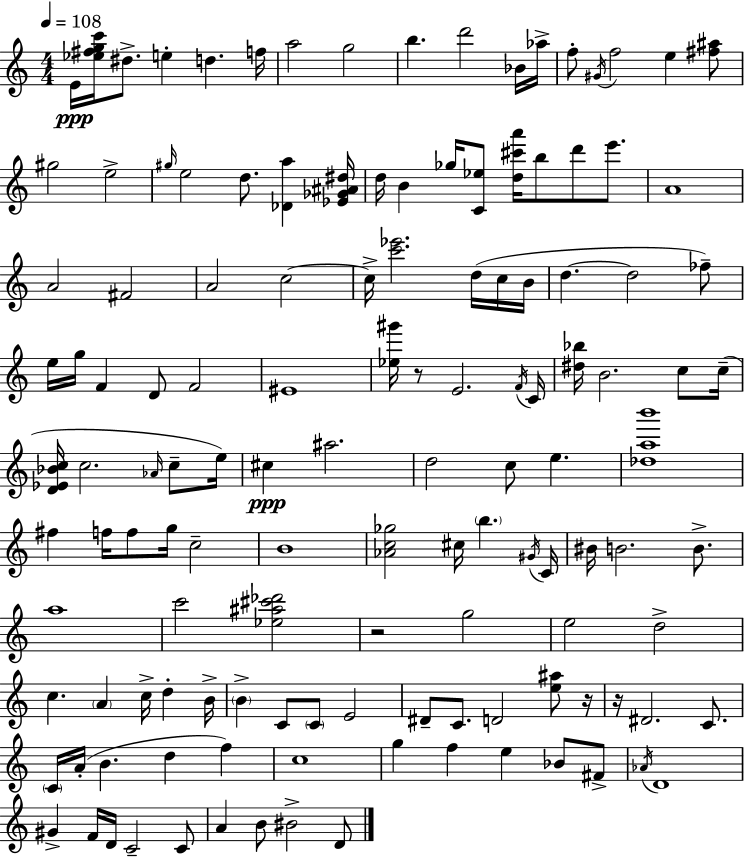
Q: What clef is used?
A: treble